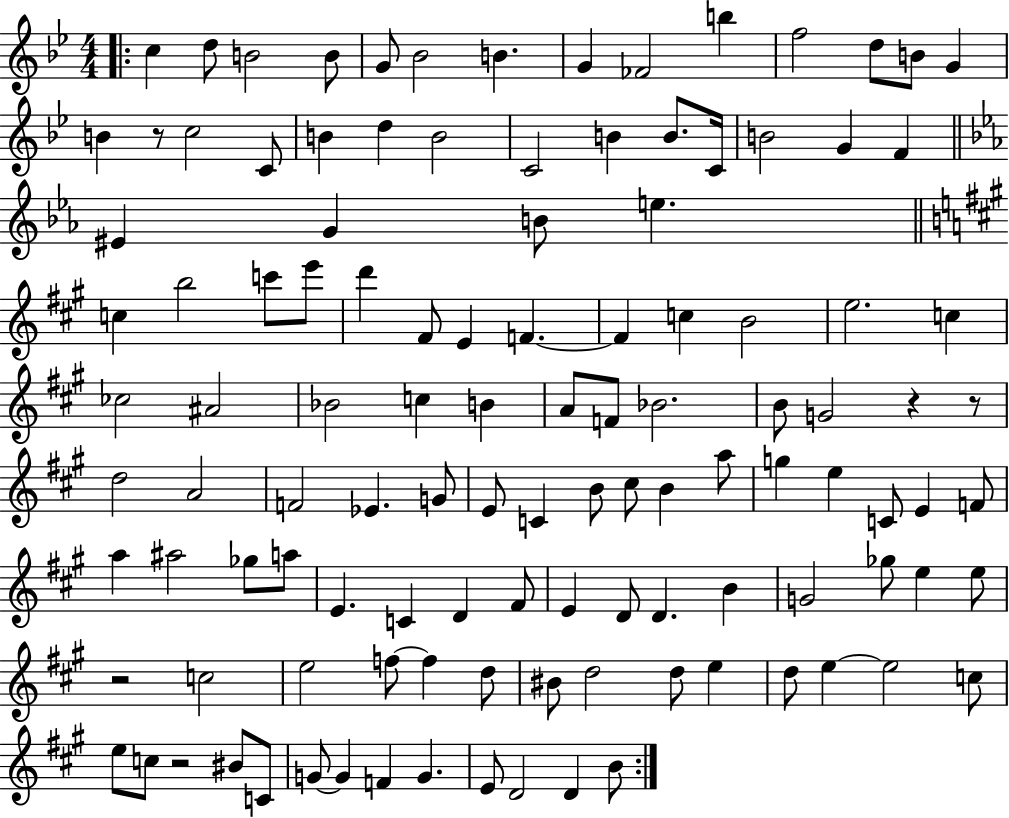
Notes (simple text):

C5/q D5/e B4/h B4/e G4/e Bb4/h B4/q. G4/q Fb4/h B5/q F5/h D5/e B4/e G4/q B4/q R/e C5/h C4/e B4/q D5/q B4/h C4/h B4/q B4/e. C4/s B4/h G4/q F4/q E#4/q G4/q B4/e E5/q. C5/q B5/h C6/e E6/e D6/q F#4/e E4/q F4/q. F4/q C5/q B4/h E5/h. C5/q Cb5/h A#4/h Bb4/h C5/q B4/q A4/e F4/e Bb4/h. B4/e G4/h R/q R/e D5/h A4/h F4/h Eb4/q. G4/e E4/e C4/q B4/e C#5/e B4/q A5/e G5/q E5/q C4/e E4/q F4/e A5/q A#5/h Gb5/e A5/e E4/q. C4/q D4/q F#4/e E4/q D4/e D4/q. B4/q G4/h Gb5/e E5/q E5/e R/h C5/h E5/h F5/e F5/q D5/e B#4/e D5/h D5/e E5/q D5/e E5/q E5/h C5/e E5/e C5/e R/h B#4/e C4/e G4/e G4/q F4/q G4/q. E4/e D4/h D4/q B4/e